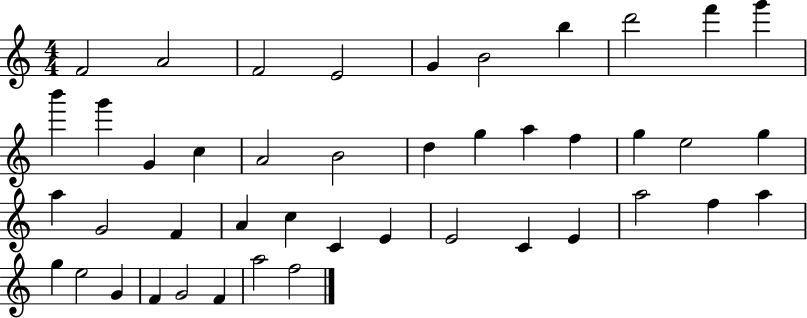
{
  \clef treble
  \numericTimeSignature
  \time 4/4
  \key c \major
  f'2 a'2 | f'2 e'2 | g'4 b'2 b''4 | d'''2 f'''4 g'''4 | \break b'''4 g'''4 g'4 c''4 | a'2 b'2 | d''4 g''4 a''4 f''4 | g''4 e''2 g''4 | \break a''4 g'2 f'4 | a'4 c''4 c'4 e'4 | e'2 c'4 e'4 | a''2 f''4 a''4 | \break g''4 e''2 g'4 | f'4 g'2 f'4 | a''2 f''2 | \bar "|."
}